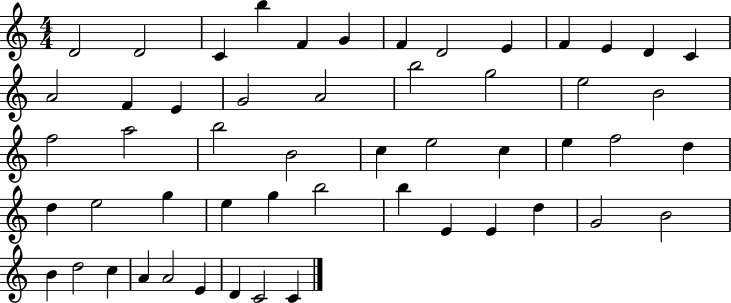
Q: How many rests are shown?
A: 0